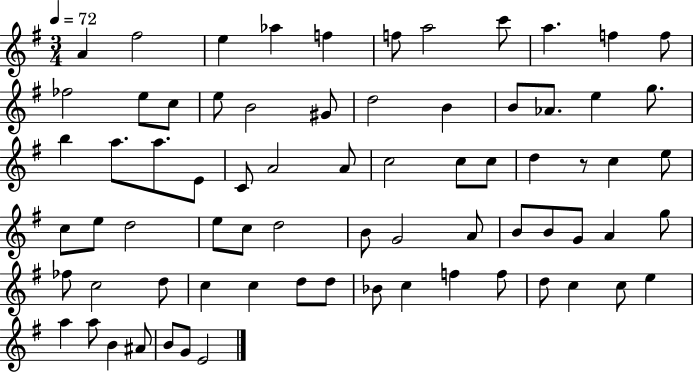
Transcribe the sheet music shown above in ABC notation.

X:1
T:
M:3/4
L:1/8
Q:1/4=72
K:G
A2 f4 | e2 _a2 =f2 | =f a4 c' | a3 =f2 =f |
_f4 e c | e B4 ^G | d4 B2 | B _A3/2 e2 g3/2 |
b2 a3/2 a3/2 E | C A4 A | c4 c c | d2 z c2 e |
c e d4 | e c d4 | B G4 A | B B G A2 g |
_f c4 d | c2 c2 d d | _B c2 =f2 =f | d c2 c e2 |
a2 a B2 ^A | B G E4 |]